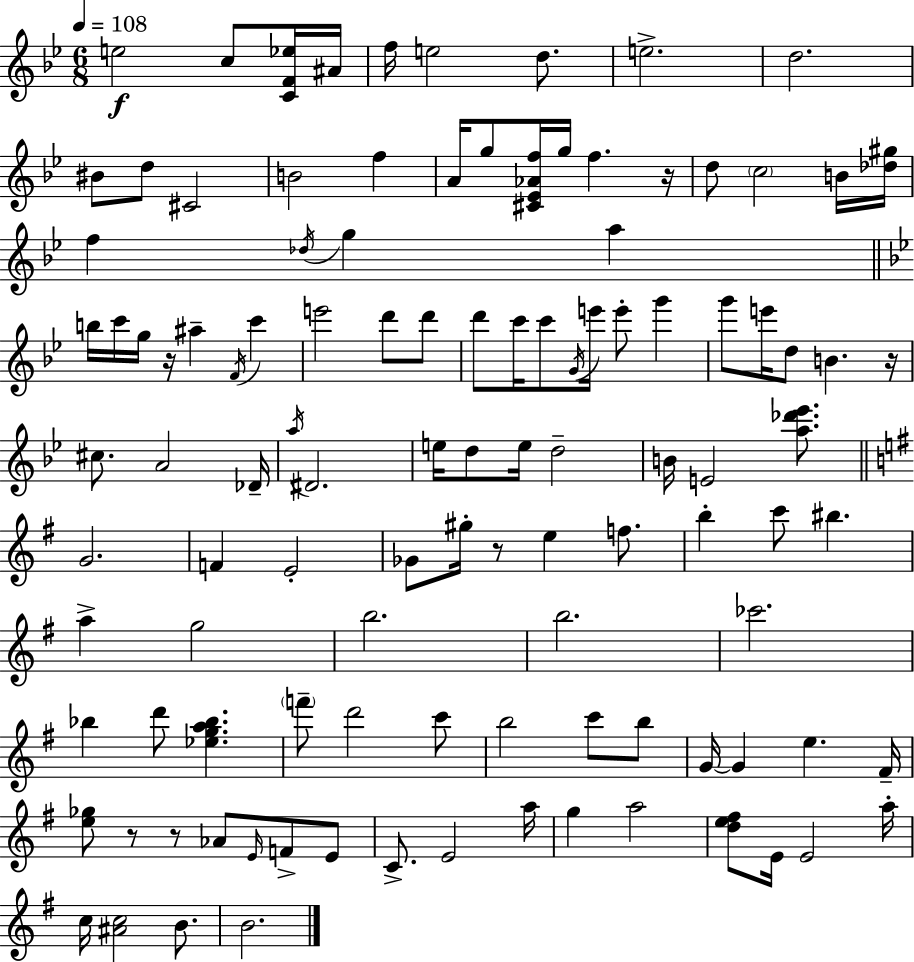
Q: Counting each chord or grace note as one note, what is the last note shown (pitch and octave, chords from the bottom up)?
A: B4